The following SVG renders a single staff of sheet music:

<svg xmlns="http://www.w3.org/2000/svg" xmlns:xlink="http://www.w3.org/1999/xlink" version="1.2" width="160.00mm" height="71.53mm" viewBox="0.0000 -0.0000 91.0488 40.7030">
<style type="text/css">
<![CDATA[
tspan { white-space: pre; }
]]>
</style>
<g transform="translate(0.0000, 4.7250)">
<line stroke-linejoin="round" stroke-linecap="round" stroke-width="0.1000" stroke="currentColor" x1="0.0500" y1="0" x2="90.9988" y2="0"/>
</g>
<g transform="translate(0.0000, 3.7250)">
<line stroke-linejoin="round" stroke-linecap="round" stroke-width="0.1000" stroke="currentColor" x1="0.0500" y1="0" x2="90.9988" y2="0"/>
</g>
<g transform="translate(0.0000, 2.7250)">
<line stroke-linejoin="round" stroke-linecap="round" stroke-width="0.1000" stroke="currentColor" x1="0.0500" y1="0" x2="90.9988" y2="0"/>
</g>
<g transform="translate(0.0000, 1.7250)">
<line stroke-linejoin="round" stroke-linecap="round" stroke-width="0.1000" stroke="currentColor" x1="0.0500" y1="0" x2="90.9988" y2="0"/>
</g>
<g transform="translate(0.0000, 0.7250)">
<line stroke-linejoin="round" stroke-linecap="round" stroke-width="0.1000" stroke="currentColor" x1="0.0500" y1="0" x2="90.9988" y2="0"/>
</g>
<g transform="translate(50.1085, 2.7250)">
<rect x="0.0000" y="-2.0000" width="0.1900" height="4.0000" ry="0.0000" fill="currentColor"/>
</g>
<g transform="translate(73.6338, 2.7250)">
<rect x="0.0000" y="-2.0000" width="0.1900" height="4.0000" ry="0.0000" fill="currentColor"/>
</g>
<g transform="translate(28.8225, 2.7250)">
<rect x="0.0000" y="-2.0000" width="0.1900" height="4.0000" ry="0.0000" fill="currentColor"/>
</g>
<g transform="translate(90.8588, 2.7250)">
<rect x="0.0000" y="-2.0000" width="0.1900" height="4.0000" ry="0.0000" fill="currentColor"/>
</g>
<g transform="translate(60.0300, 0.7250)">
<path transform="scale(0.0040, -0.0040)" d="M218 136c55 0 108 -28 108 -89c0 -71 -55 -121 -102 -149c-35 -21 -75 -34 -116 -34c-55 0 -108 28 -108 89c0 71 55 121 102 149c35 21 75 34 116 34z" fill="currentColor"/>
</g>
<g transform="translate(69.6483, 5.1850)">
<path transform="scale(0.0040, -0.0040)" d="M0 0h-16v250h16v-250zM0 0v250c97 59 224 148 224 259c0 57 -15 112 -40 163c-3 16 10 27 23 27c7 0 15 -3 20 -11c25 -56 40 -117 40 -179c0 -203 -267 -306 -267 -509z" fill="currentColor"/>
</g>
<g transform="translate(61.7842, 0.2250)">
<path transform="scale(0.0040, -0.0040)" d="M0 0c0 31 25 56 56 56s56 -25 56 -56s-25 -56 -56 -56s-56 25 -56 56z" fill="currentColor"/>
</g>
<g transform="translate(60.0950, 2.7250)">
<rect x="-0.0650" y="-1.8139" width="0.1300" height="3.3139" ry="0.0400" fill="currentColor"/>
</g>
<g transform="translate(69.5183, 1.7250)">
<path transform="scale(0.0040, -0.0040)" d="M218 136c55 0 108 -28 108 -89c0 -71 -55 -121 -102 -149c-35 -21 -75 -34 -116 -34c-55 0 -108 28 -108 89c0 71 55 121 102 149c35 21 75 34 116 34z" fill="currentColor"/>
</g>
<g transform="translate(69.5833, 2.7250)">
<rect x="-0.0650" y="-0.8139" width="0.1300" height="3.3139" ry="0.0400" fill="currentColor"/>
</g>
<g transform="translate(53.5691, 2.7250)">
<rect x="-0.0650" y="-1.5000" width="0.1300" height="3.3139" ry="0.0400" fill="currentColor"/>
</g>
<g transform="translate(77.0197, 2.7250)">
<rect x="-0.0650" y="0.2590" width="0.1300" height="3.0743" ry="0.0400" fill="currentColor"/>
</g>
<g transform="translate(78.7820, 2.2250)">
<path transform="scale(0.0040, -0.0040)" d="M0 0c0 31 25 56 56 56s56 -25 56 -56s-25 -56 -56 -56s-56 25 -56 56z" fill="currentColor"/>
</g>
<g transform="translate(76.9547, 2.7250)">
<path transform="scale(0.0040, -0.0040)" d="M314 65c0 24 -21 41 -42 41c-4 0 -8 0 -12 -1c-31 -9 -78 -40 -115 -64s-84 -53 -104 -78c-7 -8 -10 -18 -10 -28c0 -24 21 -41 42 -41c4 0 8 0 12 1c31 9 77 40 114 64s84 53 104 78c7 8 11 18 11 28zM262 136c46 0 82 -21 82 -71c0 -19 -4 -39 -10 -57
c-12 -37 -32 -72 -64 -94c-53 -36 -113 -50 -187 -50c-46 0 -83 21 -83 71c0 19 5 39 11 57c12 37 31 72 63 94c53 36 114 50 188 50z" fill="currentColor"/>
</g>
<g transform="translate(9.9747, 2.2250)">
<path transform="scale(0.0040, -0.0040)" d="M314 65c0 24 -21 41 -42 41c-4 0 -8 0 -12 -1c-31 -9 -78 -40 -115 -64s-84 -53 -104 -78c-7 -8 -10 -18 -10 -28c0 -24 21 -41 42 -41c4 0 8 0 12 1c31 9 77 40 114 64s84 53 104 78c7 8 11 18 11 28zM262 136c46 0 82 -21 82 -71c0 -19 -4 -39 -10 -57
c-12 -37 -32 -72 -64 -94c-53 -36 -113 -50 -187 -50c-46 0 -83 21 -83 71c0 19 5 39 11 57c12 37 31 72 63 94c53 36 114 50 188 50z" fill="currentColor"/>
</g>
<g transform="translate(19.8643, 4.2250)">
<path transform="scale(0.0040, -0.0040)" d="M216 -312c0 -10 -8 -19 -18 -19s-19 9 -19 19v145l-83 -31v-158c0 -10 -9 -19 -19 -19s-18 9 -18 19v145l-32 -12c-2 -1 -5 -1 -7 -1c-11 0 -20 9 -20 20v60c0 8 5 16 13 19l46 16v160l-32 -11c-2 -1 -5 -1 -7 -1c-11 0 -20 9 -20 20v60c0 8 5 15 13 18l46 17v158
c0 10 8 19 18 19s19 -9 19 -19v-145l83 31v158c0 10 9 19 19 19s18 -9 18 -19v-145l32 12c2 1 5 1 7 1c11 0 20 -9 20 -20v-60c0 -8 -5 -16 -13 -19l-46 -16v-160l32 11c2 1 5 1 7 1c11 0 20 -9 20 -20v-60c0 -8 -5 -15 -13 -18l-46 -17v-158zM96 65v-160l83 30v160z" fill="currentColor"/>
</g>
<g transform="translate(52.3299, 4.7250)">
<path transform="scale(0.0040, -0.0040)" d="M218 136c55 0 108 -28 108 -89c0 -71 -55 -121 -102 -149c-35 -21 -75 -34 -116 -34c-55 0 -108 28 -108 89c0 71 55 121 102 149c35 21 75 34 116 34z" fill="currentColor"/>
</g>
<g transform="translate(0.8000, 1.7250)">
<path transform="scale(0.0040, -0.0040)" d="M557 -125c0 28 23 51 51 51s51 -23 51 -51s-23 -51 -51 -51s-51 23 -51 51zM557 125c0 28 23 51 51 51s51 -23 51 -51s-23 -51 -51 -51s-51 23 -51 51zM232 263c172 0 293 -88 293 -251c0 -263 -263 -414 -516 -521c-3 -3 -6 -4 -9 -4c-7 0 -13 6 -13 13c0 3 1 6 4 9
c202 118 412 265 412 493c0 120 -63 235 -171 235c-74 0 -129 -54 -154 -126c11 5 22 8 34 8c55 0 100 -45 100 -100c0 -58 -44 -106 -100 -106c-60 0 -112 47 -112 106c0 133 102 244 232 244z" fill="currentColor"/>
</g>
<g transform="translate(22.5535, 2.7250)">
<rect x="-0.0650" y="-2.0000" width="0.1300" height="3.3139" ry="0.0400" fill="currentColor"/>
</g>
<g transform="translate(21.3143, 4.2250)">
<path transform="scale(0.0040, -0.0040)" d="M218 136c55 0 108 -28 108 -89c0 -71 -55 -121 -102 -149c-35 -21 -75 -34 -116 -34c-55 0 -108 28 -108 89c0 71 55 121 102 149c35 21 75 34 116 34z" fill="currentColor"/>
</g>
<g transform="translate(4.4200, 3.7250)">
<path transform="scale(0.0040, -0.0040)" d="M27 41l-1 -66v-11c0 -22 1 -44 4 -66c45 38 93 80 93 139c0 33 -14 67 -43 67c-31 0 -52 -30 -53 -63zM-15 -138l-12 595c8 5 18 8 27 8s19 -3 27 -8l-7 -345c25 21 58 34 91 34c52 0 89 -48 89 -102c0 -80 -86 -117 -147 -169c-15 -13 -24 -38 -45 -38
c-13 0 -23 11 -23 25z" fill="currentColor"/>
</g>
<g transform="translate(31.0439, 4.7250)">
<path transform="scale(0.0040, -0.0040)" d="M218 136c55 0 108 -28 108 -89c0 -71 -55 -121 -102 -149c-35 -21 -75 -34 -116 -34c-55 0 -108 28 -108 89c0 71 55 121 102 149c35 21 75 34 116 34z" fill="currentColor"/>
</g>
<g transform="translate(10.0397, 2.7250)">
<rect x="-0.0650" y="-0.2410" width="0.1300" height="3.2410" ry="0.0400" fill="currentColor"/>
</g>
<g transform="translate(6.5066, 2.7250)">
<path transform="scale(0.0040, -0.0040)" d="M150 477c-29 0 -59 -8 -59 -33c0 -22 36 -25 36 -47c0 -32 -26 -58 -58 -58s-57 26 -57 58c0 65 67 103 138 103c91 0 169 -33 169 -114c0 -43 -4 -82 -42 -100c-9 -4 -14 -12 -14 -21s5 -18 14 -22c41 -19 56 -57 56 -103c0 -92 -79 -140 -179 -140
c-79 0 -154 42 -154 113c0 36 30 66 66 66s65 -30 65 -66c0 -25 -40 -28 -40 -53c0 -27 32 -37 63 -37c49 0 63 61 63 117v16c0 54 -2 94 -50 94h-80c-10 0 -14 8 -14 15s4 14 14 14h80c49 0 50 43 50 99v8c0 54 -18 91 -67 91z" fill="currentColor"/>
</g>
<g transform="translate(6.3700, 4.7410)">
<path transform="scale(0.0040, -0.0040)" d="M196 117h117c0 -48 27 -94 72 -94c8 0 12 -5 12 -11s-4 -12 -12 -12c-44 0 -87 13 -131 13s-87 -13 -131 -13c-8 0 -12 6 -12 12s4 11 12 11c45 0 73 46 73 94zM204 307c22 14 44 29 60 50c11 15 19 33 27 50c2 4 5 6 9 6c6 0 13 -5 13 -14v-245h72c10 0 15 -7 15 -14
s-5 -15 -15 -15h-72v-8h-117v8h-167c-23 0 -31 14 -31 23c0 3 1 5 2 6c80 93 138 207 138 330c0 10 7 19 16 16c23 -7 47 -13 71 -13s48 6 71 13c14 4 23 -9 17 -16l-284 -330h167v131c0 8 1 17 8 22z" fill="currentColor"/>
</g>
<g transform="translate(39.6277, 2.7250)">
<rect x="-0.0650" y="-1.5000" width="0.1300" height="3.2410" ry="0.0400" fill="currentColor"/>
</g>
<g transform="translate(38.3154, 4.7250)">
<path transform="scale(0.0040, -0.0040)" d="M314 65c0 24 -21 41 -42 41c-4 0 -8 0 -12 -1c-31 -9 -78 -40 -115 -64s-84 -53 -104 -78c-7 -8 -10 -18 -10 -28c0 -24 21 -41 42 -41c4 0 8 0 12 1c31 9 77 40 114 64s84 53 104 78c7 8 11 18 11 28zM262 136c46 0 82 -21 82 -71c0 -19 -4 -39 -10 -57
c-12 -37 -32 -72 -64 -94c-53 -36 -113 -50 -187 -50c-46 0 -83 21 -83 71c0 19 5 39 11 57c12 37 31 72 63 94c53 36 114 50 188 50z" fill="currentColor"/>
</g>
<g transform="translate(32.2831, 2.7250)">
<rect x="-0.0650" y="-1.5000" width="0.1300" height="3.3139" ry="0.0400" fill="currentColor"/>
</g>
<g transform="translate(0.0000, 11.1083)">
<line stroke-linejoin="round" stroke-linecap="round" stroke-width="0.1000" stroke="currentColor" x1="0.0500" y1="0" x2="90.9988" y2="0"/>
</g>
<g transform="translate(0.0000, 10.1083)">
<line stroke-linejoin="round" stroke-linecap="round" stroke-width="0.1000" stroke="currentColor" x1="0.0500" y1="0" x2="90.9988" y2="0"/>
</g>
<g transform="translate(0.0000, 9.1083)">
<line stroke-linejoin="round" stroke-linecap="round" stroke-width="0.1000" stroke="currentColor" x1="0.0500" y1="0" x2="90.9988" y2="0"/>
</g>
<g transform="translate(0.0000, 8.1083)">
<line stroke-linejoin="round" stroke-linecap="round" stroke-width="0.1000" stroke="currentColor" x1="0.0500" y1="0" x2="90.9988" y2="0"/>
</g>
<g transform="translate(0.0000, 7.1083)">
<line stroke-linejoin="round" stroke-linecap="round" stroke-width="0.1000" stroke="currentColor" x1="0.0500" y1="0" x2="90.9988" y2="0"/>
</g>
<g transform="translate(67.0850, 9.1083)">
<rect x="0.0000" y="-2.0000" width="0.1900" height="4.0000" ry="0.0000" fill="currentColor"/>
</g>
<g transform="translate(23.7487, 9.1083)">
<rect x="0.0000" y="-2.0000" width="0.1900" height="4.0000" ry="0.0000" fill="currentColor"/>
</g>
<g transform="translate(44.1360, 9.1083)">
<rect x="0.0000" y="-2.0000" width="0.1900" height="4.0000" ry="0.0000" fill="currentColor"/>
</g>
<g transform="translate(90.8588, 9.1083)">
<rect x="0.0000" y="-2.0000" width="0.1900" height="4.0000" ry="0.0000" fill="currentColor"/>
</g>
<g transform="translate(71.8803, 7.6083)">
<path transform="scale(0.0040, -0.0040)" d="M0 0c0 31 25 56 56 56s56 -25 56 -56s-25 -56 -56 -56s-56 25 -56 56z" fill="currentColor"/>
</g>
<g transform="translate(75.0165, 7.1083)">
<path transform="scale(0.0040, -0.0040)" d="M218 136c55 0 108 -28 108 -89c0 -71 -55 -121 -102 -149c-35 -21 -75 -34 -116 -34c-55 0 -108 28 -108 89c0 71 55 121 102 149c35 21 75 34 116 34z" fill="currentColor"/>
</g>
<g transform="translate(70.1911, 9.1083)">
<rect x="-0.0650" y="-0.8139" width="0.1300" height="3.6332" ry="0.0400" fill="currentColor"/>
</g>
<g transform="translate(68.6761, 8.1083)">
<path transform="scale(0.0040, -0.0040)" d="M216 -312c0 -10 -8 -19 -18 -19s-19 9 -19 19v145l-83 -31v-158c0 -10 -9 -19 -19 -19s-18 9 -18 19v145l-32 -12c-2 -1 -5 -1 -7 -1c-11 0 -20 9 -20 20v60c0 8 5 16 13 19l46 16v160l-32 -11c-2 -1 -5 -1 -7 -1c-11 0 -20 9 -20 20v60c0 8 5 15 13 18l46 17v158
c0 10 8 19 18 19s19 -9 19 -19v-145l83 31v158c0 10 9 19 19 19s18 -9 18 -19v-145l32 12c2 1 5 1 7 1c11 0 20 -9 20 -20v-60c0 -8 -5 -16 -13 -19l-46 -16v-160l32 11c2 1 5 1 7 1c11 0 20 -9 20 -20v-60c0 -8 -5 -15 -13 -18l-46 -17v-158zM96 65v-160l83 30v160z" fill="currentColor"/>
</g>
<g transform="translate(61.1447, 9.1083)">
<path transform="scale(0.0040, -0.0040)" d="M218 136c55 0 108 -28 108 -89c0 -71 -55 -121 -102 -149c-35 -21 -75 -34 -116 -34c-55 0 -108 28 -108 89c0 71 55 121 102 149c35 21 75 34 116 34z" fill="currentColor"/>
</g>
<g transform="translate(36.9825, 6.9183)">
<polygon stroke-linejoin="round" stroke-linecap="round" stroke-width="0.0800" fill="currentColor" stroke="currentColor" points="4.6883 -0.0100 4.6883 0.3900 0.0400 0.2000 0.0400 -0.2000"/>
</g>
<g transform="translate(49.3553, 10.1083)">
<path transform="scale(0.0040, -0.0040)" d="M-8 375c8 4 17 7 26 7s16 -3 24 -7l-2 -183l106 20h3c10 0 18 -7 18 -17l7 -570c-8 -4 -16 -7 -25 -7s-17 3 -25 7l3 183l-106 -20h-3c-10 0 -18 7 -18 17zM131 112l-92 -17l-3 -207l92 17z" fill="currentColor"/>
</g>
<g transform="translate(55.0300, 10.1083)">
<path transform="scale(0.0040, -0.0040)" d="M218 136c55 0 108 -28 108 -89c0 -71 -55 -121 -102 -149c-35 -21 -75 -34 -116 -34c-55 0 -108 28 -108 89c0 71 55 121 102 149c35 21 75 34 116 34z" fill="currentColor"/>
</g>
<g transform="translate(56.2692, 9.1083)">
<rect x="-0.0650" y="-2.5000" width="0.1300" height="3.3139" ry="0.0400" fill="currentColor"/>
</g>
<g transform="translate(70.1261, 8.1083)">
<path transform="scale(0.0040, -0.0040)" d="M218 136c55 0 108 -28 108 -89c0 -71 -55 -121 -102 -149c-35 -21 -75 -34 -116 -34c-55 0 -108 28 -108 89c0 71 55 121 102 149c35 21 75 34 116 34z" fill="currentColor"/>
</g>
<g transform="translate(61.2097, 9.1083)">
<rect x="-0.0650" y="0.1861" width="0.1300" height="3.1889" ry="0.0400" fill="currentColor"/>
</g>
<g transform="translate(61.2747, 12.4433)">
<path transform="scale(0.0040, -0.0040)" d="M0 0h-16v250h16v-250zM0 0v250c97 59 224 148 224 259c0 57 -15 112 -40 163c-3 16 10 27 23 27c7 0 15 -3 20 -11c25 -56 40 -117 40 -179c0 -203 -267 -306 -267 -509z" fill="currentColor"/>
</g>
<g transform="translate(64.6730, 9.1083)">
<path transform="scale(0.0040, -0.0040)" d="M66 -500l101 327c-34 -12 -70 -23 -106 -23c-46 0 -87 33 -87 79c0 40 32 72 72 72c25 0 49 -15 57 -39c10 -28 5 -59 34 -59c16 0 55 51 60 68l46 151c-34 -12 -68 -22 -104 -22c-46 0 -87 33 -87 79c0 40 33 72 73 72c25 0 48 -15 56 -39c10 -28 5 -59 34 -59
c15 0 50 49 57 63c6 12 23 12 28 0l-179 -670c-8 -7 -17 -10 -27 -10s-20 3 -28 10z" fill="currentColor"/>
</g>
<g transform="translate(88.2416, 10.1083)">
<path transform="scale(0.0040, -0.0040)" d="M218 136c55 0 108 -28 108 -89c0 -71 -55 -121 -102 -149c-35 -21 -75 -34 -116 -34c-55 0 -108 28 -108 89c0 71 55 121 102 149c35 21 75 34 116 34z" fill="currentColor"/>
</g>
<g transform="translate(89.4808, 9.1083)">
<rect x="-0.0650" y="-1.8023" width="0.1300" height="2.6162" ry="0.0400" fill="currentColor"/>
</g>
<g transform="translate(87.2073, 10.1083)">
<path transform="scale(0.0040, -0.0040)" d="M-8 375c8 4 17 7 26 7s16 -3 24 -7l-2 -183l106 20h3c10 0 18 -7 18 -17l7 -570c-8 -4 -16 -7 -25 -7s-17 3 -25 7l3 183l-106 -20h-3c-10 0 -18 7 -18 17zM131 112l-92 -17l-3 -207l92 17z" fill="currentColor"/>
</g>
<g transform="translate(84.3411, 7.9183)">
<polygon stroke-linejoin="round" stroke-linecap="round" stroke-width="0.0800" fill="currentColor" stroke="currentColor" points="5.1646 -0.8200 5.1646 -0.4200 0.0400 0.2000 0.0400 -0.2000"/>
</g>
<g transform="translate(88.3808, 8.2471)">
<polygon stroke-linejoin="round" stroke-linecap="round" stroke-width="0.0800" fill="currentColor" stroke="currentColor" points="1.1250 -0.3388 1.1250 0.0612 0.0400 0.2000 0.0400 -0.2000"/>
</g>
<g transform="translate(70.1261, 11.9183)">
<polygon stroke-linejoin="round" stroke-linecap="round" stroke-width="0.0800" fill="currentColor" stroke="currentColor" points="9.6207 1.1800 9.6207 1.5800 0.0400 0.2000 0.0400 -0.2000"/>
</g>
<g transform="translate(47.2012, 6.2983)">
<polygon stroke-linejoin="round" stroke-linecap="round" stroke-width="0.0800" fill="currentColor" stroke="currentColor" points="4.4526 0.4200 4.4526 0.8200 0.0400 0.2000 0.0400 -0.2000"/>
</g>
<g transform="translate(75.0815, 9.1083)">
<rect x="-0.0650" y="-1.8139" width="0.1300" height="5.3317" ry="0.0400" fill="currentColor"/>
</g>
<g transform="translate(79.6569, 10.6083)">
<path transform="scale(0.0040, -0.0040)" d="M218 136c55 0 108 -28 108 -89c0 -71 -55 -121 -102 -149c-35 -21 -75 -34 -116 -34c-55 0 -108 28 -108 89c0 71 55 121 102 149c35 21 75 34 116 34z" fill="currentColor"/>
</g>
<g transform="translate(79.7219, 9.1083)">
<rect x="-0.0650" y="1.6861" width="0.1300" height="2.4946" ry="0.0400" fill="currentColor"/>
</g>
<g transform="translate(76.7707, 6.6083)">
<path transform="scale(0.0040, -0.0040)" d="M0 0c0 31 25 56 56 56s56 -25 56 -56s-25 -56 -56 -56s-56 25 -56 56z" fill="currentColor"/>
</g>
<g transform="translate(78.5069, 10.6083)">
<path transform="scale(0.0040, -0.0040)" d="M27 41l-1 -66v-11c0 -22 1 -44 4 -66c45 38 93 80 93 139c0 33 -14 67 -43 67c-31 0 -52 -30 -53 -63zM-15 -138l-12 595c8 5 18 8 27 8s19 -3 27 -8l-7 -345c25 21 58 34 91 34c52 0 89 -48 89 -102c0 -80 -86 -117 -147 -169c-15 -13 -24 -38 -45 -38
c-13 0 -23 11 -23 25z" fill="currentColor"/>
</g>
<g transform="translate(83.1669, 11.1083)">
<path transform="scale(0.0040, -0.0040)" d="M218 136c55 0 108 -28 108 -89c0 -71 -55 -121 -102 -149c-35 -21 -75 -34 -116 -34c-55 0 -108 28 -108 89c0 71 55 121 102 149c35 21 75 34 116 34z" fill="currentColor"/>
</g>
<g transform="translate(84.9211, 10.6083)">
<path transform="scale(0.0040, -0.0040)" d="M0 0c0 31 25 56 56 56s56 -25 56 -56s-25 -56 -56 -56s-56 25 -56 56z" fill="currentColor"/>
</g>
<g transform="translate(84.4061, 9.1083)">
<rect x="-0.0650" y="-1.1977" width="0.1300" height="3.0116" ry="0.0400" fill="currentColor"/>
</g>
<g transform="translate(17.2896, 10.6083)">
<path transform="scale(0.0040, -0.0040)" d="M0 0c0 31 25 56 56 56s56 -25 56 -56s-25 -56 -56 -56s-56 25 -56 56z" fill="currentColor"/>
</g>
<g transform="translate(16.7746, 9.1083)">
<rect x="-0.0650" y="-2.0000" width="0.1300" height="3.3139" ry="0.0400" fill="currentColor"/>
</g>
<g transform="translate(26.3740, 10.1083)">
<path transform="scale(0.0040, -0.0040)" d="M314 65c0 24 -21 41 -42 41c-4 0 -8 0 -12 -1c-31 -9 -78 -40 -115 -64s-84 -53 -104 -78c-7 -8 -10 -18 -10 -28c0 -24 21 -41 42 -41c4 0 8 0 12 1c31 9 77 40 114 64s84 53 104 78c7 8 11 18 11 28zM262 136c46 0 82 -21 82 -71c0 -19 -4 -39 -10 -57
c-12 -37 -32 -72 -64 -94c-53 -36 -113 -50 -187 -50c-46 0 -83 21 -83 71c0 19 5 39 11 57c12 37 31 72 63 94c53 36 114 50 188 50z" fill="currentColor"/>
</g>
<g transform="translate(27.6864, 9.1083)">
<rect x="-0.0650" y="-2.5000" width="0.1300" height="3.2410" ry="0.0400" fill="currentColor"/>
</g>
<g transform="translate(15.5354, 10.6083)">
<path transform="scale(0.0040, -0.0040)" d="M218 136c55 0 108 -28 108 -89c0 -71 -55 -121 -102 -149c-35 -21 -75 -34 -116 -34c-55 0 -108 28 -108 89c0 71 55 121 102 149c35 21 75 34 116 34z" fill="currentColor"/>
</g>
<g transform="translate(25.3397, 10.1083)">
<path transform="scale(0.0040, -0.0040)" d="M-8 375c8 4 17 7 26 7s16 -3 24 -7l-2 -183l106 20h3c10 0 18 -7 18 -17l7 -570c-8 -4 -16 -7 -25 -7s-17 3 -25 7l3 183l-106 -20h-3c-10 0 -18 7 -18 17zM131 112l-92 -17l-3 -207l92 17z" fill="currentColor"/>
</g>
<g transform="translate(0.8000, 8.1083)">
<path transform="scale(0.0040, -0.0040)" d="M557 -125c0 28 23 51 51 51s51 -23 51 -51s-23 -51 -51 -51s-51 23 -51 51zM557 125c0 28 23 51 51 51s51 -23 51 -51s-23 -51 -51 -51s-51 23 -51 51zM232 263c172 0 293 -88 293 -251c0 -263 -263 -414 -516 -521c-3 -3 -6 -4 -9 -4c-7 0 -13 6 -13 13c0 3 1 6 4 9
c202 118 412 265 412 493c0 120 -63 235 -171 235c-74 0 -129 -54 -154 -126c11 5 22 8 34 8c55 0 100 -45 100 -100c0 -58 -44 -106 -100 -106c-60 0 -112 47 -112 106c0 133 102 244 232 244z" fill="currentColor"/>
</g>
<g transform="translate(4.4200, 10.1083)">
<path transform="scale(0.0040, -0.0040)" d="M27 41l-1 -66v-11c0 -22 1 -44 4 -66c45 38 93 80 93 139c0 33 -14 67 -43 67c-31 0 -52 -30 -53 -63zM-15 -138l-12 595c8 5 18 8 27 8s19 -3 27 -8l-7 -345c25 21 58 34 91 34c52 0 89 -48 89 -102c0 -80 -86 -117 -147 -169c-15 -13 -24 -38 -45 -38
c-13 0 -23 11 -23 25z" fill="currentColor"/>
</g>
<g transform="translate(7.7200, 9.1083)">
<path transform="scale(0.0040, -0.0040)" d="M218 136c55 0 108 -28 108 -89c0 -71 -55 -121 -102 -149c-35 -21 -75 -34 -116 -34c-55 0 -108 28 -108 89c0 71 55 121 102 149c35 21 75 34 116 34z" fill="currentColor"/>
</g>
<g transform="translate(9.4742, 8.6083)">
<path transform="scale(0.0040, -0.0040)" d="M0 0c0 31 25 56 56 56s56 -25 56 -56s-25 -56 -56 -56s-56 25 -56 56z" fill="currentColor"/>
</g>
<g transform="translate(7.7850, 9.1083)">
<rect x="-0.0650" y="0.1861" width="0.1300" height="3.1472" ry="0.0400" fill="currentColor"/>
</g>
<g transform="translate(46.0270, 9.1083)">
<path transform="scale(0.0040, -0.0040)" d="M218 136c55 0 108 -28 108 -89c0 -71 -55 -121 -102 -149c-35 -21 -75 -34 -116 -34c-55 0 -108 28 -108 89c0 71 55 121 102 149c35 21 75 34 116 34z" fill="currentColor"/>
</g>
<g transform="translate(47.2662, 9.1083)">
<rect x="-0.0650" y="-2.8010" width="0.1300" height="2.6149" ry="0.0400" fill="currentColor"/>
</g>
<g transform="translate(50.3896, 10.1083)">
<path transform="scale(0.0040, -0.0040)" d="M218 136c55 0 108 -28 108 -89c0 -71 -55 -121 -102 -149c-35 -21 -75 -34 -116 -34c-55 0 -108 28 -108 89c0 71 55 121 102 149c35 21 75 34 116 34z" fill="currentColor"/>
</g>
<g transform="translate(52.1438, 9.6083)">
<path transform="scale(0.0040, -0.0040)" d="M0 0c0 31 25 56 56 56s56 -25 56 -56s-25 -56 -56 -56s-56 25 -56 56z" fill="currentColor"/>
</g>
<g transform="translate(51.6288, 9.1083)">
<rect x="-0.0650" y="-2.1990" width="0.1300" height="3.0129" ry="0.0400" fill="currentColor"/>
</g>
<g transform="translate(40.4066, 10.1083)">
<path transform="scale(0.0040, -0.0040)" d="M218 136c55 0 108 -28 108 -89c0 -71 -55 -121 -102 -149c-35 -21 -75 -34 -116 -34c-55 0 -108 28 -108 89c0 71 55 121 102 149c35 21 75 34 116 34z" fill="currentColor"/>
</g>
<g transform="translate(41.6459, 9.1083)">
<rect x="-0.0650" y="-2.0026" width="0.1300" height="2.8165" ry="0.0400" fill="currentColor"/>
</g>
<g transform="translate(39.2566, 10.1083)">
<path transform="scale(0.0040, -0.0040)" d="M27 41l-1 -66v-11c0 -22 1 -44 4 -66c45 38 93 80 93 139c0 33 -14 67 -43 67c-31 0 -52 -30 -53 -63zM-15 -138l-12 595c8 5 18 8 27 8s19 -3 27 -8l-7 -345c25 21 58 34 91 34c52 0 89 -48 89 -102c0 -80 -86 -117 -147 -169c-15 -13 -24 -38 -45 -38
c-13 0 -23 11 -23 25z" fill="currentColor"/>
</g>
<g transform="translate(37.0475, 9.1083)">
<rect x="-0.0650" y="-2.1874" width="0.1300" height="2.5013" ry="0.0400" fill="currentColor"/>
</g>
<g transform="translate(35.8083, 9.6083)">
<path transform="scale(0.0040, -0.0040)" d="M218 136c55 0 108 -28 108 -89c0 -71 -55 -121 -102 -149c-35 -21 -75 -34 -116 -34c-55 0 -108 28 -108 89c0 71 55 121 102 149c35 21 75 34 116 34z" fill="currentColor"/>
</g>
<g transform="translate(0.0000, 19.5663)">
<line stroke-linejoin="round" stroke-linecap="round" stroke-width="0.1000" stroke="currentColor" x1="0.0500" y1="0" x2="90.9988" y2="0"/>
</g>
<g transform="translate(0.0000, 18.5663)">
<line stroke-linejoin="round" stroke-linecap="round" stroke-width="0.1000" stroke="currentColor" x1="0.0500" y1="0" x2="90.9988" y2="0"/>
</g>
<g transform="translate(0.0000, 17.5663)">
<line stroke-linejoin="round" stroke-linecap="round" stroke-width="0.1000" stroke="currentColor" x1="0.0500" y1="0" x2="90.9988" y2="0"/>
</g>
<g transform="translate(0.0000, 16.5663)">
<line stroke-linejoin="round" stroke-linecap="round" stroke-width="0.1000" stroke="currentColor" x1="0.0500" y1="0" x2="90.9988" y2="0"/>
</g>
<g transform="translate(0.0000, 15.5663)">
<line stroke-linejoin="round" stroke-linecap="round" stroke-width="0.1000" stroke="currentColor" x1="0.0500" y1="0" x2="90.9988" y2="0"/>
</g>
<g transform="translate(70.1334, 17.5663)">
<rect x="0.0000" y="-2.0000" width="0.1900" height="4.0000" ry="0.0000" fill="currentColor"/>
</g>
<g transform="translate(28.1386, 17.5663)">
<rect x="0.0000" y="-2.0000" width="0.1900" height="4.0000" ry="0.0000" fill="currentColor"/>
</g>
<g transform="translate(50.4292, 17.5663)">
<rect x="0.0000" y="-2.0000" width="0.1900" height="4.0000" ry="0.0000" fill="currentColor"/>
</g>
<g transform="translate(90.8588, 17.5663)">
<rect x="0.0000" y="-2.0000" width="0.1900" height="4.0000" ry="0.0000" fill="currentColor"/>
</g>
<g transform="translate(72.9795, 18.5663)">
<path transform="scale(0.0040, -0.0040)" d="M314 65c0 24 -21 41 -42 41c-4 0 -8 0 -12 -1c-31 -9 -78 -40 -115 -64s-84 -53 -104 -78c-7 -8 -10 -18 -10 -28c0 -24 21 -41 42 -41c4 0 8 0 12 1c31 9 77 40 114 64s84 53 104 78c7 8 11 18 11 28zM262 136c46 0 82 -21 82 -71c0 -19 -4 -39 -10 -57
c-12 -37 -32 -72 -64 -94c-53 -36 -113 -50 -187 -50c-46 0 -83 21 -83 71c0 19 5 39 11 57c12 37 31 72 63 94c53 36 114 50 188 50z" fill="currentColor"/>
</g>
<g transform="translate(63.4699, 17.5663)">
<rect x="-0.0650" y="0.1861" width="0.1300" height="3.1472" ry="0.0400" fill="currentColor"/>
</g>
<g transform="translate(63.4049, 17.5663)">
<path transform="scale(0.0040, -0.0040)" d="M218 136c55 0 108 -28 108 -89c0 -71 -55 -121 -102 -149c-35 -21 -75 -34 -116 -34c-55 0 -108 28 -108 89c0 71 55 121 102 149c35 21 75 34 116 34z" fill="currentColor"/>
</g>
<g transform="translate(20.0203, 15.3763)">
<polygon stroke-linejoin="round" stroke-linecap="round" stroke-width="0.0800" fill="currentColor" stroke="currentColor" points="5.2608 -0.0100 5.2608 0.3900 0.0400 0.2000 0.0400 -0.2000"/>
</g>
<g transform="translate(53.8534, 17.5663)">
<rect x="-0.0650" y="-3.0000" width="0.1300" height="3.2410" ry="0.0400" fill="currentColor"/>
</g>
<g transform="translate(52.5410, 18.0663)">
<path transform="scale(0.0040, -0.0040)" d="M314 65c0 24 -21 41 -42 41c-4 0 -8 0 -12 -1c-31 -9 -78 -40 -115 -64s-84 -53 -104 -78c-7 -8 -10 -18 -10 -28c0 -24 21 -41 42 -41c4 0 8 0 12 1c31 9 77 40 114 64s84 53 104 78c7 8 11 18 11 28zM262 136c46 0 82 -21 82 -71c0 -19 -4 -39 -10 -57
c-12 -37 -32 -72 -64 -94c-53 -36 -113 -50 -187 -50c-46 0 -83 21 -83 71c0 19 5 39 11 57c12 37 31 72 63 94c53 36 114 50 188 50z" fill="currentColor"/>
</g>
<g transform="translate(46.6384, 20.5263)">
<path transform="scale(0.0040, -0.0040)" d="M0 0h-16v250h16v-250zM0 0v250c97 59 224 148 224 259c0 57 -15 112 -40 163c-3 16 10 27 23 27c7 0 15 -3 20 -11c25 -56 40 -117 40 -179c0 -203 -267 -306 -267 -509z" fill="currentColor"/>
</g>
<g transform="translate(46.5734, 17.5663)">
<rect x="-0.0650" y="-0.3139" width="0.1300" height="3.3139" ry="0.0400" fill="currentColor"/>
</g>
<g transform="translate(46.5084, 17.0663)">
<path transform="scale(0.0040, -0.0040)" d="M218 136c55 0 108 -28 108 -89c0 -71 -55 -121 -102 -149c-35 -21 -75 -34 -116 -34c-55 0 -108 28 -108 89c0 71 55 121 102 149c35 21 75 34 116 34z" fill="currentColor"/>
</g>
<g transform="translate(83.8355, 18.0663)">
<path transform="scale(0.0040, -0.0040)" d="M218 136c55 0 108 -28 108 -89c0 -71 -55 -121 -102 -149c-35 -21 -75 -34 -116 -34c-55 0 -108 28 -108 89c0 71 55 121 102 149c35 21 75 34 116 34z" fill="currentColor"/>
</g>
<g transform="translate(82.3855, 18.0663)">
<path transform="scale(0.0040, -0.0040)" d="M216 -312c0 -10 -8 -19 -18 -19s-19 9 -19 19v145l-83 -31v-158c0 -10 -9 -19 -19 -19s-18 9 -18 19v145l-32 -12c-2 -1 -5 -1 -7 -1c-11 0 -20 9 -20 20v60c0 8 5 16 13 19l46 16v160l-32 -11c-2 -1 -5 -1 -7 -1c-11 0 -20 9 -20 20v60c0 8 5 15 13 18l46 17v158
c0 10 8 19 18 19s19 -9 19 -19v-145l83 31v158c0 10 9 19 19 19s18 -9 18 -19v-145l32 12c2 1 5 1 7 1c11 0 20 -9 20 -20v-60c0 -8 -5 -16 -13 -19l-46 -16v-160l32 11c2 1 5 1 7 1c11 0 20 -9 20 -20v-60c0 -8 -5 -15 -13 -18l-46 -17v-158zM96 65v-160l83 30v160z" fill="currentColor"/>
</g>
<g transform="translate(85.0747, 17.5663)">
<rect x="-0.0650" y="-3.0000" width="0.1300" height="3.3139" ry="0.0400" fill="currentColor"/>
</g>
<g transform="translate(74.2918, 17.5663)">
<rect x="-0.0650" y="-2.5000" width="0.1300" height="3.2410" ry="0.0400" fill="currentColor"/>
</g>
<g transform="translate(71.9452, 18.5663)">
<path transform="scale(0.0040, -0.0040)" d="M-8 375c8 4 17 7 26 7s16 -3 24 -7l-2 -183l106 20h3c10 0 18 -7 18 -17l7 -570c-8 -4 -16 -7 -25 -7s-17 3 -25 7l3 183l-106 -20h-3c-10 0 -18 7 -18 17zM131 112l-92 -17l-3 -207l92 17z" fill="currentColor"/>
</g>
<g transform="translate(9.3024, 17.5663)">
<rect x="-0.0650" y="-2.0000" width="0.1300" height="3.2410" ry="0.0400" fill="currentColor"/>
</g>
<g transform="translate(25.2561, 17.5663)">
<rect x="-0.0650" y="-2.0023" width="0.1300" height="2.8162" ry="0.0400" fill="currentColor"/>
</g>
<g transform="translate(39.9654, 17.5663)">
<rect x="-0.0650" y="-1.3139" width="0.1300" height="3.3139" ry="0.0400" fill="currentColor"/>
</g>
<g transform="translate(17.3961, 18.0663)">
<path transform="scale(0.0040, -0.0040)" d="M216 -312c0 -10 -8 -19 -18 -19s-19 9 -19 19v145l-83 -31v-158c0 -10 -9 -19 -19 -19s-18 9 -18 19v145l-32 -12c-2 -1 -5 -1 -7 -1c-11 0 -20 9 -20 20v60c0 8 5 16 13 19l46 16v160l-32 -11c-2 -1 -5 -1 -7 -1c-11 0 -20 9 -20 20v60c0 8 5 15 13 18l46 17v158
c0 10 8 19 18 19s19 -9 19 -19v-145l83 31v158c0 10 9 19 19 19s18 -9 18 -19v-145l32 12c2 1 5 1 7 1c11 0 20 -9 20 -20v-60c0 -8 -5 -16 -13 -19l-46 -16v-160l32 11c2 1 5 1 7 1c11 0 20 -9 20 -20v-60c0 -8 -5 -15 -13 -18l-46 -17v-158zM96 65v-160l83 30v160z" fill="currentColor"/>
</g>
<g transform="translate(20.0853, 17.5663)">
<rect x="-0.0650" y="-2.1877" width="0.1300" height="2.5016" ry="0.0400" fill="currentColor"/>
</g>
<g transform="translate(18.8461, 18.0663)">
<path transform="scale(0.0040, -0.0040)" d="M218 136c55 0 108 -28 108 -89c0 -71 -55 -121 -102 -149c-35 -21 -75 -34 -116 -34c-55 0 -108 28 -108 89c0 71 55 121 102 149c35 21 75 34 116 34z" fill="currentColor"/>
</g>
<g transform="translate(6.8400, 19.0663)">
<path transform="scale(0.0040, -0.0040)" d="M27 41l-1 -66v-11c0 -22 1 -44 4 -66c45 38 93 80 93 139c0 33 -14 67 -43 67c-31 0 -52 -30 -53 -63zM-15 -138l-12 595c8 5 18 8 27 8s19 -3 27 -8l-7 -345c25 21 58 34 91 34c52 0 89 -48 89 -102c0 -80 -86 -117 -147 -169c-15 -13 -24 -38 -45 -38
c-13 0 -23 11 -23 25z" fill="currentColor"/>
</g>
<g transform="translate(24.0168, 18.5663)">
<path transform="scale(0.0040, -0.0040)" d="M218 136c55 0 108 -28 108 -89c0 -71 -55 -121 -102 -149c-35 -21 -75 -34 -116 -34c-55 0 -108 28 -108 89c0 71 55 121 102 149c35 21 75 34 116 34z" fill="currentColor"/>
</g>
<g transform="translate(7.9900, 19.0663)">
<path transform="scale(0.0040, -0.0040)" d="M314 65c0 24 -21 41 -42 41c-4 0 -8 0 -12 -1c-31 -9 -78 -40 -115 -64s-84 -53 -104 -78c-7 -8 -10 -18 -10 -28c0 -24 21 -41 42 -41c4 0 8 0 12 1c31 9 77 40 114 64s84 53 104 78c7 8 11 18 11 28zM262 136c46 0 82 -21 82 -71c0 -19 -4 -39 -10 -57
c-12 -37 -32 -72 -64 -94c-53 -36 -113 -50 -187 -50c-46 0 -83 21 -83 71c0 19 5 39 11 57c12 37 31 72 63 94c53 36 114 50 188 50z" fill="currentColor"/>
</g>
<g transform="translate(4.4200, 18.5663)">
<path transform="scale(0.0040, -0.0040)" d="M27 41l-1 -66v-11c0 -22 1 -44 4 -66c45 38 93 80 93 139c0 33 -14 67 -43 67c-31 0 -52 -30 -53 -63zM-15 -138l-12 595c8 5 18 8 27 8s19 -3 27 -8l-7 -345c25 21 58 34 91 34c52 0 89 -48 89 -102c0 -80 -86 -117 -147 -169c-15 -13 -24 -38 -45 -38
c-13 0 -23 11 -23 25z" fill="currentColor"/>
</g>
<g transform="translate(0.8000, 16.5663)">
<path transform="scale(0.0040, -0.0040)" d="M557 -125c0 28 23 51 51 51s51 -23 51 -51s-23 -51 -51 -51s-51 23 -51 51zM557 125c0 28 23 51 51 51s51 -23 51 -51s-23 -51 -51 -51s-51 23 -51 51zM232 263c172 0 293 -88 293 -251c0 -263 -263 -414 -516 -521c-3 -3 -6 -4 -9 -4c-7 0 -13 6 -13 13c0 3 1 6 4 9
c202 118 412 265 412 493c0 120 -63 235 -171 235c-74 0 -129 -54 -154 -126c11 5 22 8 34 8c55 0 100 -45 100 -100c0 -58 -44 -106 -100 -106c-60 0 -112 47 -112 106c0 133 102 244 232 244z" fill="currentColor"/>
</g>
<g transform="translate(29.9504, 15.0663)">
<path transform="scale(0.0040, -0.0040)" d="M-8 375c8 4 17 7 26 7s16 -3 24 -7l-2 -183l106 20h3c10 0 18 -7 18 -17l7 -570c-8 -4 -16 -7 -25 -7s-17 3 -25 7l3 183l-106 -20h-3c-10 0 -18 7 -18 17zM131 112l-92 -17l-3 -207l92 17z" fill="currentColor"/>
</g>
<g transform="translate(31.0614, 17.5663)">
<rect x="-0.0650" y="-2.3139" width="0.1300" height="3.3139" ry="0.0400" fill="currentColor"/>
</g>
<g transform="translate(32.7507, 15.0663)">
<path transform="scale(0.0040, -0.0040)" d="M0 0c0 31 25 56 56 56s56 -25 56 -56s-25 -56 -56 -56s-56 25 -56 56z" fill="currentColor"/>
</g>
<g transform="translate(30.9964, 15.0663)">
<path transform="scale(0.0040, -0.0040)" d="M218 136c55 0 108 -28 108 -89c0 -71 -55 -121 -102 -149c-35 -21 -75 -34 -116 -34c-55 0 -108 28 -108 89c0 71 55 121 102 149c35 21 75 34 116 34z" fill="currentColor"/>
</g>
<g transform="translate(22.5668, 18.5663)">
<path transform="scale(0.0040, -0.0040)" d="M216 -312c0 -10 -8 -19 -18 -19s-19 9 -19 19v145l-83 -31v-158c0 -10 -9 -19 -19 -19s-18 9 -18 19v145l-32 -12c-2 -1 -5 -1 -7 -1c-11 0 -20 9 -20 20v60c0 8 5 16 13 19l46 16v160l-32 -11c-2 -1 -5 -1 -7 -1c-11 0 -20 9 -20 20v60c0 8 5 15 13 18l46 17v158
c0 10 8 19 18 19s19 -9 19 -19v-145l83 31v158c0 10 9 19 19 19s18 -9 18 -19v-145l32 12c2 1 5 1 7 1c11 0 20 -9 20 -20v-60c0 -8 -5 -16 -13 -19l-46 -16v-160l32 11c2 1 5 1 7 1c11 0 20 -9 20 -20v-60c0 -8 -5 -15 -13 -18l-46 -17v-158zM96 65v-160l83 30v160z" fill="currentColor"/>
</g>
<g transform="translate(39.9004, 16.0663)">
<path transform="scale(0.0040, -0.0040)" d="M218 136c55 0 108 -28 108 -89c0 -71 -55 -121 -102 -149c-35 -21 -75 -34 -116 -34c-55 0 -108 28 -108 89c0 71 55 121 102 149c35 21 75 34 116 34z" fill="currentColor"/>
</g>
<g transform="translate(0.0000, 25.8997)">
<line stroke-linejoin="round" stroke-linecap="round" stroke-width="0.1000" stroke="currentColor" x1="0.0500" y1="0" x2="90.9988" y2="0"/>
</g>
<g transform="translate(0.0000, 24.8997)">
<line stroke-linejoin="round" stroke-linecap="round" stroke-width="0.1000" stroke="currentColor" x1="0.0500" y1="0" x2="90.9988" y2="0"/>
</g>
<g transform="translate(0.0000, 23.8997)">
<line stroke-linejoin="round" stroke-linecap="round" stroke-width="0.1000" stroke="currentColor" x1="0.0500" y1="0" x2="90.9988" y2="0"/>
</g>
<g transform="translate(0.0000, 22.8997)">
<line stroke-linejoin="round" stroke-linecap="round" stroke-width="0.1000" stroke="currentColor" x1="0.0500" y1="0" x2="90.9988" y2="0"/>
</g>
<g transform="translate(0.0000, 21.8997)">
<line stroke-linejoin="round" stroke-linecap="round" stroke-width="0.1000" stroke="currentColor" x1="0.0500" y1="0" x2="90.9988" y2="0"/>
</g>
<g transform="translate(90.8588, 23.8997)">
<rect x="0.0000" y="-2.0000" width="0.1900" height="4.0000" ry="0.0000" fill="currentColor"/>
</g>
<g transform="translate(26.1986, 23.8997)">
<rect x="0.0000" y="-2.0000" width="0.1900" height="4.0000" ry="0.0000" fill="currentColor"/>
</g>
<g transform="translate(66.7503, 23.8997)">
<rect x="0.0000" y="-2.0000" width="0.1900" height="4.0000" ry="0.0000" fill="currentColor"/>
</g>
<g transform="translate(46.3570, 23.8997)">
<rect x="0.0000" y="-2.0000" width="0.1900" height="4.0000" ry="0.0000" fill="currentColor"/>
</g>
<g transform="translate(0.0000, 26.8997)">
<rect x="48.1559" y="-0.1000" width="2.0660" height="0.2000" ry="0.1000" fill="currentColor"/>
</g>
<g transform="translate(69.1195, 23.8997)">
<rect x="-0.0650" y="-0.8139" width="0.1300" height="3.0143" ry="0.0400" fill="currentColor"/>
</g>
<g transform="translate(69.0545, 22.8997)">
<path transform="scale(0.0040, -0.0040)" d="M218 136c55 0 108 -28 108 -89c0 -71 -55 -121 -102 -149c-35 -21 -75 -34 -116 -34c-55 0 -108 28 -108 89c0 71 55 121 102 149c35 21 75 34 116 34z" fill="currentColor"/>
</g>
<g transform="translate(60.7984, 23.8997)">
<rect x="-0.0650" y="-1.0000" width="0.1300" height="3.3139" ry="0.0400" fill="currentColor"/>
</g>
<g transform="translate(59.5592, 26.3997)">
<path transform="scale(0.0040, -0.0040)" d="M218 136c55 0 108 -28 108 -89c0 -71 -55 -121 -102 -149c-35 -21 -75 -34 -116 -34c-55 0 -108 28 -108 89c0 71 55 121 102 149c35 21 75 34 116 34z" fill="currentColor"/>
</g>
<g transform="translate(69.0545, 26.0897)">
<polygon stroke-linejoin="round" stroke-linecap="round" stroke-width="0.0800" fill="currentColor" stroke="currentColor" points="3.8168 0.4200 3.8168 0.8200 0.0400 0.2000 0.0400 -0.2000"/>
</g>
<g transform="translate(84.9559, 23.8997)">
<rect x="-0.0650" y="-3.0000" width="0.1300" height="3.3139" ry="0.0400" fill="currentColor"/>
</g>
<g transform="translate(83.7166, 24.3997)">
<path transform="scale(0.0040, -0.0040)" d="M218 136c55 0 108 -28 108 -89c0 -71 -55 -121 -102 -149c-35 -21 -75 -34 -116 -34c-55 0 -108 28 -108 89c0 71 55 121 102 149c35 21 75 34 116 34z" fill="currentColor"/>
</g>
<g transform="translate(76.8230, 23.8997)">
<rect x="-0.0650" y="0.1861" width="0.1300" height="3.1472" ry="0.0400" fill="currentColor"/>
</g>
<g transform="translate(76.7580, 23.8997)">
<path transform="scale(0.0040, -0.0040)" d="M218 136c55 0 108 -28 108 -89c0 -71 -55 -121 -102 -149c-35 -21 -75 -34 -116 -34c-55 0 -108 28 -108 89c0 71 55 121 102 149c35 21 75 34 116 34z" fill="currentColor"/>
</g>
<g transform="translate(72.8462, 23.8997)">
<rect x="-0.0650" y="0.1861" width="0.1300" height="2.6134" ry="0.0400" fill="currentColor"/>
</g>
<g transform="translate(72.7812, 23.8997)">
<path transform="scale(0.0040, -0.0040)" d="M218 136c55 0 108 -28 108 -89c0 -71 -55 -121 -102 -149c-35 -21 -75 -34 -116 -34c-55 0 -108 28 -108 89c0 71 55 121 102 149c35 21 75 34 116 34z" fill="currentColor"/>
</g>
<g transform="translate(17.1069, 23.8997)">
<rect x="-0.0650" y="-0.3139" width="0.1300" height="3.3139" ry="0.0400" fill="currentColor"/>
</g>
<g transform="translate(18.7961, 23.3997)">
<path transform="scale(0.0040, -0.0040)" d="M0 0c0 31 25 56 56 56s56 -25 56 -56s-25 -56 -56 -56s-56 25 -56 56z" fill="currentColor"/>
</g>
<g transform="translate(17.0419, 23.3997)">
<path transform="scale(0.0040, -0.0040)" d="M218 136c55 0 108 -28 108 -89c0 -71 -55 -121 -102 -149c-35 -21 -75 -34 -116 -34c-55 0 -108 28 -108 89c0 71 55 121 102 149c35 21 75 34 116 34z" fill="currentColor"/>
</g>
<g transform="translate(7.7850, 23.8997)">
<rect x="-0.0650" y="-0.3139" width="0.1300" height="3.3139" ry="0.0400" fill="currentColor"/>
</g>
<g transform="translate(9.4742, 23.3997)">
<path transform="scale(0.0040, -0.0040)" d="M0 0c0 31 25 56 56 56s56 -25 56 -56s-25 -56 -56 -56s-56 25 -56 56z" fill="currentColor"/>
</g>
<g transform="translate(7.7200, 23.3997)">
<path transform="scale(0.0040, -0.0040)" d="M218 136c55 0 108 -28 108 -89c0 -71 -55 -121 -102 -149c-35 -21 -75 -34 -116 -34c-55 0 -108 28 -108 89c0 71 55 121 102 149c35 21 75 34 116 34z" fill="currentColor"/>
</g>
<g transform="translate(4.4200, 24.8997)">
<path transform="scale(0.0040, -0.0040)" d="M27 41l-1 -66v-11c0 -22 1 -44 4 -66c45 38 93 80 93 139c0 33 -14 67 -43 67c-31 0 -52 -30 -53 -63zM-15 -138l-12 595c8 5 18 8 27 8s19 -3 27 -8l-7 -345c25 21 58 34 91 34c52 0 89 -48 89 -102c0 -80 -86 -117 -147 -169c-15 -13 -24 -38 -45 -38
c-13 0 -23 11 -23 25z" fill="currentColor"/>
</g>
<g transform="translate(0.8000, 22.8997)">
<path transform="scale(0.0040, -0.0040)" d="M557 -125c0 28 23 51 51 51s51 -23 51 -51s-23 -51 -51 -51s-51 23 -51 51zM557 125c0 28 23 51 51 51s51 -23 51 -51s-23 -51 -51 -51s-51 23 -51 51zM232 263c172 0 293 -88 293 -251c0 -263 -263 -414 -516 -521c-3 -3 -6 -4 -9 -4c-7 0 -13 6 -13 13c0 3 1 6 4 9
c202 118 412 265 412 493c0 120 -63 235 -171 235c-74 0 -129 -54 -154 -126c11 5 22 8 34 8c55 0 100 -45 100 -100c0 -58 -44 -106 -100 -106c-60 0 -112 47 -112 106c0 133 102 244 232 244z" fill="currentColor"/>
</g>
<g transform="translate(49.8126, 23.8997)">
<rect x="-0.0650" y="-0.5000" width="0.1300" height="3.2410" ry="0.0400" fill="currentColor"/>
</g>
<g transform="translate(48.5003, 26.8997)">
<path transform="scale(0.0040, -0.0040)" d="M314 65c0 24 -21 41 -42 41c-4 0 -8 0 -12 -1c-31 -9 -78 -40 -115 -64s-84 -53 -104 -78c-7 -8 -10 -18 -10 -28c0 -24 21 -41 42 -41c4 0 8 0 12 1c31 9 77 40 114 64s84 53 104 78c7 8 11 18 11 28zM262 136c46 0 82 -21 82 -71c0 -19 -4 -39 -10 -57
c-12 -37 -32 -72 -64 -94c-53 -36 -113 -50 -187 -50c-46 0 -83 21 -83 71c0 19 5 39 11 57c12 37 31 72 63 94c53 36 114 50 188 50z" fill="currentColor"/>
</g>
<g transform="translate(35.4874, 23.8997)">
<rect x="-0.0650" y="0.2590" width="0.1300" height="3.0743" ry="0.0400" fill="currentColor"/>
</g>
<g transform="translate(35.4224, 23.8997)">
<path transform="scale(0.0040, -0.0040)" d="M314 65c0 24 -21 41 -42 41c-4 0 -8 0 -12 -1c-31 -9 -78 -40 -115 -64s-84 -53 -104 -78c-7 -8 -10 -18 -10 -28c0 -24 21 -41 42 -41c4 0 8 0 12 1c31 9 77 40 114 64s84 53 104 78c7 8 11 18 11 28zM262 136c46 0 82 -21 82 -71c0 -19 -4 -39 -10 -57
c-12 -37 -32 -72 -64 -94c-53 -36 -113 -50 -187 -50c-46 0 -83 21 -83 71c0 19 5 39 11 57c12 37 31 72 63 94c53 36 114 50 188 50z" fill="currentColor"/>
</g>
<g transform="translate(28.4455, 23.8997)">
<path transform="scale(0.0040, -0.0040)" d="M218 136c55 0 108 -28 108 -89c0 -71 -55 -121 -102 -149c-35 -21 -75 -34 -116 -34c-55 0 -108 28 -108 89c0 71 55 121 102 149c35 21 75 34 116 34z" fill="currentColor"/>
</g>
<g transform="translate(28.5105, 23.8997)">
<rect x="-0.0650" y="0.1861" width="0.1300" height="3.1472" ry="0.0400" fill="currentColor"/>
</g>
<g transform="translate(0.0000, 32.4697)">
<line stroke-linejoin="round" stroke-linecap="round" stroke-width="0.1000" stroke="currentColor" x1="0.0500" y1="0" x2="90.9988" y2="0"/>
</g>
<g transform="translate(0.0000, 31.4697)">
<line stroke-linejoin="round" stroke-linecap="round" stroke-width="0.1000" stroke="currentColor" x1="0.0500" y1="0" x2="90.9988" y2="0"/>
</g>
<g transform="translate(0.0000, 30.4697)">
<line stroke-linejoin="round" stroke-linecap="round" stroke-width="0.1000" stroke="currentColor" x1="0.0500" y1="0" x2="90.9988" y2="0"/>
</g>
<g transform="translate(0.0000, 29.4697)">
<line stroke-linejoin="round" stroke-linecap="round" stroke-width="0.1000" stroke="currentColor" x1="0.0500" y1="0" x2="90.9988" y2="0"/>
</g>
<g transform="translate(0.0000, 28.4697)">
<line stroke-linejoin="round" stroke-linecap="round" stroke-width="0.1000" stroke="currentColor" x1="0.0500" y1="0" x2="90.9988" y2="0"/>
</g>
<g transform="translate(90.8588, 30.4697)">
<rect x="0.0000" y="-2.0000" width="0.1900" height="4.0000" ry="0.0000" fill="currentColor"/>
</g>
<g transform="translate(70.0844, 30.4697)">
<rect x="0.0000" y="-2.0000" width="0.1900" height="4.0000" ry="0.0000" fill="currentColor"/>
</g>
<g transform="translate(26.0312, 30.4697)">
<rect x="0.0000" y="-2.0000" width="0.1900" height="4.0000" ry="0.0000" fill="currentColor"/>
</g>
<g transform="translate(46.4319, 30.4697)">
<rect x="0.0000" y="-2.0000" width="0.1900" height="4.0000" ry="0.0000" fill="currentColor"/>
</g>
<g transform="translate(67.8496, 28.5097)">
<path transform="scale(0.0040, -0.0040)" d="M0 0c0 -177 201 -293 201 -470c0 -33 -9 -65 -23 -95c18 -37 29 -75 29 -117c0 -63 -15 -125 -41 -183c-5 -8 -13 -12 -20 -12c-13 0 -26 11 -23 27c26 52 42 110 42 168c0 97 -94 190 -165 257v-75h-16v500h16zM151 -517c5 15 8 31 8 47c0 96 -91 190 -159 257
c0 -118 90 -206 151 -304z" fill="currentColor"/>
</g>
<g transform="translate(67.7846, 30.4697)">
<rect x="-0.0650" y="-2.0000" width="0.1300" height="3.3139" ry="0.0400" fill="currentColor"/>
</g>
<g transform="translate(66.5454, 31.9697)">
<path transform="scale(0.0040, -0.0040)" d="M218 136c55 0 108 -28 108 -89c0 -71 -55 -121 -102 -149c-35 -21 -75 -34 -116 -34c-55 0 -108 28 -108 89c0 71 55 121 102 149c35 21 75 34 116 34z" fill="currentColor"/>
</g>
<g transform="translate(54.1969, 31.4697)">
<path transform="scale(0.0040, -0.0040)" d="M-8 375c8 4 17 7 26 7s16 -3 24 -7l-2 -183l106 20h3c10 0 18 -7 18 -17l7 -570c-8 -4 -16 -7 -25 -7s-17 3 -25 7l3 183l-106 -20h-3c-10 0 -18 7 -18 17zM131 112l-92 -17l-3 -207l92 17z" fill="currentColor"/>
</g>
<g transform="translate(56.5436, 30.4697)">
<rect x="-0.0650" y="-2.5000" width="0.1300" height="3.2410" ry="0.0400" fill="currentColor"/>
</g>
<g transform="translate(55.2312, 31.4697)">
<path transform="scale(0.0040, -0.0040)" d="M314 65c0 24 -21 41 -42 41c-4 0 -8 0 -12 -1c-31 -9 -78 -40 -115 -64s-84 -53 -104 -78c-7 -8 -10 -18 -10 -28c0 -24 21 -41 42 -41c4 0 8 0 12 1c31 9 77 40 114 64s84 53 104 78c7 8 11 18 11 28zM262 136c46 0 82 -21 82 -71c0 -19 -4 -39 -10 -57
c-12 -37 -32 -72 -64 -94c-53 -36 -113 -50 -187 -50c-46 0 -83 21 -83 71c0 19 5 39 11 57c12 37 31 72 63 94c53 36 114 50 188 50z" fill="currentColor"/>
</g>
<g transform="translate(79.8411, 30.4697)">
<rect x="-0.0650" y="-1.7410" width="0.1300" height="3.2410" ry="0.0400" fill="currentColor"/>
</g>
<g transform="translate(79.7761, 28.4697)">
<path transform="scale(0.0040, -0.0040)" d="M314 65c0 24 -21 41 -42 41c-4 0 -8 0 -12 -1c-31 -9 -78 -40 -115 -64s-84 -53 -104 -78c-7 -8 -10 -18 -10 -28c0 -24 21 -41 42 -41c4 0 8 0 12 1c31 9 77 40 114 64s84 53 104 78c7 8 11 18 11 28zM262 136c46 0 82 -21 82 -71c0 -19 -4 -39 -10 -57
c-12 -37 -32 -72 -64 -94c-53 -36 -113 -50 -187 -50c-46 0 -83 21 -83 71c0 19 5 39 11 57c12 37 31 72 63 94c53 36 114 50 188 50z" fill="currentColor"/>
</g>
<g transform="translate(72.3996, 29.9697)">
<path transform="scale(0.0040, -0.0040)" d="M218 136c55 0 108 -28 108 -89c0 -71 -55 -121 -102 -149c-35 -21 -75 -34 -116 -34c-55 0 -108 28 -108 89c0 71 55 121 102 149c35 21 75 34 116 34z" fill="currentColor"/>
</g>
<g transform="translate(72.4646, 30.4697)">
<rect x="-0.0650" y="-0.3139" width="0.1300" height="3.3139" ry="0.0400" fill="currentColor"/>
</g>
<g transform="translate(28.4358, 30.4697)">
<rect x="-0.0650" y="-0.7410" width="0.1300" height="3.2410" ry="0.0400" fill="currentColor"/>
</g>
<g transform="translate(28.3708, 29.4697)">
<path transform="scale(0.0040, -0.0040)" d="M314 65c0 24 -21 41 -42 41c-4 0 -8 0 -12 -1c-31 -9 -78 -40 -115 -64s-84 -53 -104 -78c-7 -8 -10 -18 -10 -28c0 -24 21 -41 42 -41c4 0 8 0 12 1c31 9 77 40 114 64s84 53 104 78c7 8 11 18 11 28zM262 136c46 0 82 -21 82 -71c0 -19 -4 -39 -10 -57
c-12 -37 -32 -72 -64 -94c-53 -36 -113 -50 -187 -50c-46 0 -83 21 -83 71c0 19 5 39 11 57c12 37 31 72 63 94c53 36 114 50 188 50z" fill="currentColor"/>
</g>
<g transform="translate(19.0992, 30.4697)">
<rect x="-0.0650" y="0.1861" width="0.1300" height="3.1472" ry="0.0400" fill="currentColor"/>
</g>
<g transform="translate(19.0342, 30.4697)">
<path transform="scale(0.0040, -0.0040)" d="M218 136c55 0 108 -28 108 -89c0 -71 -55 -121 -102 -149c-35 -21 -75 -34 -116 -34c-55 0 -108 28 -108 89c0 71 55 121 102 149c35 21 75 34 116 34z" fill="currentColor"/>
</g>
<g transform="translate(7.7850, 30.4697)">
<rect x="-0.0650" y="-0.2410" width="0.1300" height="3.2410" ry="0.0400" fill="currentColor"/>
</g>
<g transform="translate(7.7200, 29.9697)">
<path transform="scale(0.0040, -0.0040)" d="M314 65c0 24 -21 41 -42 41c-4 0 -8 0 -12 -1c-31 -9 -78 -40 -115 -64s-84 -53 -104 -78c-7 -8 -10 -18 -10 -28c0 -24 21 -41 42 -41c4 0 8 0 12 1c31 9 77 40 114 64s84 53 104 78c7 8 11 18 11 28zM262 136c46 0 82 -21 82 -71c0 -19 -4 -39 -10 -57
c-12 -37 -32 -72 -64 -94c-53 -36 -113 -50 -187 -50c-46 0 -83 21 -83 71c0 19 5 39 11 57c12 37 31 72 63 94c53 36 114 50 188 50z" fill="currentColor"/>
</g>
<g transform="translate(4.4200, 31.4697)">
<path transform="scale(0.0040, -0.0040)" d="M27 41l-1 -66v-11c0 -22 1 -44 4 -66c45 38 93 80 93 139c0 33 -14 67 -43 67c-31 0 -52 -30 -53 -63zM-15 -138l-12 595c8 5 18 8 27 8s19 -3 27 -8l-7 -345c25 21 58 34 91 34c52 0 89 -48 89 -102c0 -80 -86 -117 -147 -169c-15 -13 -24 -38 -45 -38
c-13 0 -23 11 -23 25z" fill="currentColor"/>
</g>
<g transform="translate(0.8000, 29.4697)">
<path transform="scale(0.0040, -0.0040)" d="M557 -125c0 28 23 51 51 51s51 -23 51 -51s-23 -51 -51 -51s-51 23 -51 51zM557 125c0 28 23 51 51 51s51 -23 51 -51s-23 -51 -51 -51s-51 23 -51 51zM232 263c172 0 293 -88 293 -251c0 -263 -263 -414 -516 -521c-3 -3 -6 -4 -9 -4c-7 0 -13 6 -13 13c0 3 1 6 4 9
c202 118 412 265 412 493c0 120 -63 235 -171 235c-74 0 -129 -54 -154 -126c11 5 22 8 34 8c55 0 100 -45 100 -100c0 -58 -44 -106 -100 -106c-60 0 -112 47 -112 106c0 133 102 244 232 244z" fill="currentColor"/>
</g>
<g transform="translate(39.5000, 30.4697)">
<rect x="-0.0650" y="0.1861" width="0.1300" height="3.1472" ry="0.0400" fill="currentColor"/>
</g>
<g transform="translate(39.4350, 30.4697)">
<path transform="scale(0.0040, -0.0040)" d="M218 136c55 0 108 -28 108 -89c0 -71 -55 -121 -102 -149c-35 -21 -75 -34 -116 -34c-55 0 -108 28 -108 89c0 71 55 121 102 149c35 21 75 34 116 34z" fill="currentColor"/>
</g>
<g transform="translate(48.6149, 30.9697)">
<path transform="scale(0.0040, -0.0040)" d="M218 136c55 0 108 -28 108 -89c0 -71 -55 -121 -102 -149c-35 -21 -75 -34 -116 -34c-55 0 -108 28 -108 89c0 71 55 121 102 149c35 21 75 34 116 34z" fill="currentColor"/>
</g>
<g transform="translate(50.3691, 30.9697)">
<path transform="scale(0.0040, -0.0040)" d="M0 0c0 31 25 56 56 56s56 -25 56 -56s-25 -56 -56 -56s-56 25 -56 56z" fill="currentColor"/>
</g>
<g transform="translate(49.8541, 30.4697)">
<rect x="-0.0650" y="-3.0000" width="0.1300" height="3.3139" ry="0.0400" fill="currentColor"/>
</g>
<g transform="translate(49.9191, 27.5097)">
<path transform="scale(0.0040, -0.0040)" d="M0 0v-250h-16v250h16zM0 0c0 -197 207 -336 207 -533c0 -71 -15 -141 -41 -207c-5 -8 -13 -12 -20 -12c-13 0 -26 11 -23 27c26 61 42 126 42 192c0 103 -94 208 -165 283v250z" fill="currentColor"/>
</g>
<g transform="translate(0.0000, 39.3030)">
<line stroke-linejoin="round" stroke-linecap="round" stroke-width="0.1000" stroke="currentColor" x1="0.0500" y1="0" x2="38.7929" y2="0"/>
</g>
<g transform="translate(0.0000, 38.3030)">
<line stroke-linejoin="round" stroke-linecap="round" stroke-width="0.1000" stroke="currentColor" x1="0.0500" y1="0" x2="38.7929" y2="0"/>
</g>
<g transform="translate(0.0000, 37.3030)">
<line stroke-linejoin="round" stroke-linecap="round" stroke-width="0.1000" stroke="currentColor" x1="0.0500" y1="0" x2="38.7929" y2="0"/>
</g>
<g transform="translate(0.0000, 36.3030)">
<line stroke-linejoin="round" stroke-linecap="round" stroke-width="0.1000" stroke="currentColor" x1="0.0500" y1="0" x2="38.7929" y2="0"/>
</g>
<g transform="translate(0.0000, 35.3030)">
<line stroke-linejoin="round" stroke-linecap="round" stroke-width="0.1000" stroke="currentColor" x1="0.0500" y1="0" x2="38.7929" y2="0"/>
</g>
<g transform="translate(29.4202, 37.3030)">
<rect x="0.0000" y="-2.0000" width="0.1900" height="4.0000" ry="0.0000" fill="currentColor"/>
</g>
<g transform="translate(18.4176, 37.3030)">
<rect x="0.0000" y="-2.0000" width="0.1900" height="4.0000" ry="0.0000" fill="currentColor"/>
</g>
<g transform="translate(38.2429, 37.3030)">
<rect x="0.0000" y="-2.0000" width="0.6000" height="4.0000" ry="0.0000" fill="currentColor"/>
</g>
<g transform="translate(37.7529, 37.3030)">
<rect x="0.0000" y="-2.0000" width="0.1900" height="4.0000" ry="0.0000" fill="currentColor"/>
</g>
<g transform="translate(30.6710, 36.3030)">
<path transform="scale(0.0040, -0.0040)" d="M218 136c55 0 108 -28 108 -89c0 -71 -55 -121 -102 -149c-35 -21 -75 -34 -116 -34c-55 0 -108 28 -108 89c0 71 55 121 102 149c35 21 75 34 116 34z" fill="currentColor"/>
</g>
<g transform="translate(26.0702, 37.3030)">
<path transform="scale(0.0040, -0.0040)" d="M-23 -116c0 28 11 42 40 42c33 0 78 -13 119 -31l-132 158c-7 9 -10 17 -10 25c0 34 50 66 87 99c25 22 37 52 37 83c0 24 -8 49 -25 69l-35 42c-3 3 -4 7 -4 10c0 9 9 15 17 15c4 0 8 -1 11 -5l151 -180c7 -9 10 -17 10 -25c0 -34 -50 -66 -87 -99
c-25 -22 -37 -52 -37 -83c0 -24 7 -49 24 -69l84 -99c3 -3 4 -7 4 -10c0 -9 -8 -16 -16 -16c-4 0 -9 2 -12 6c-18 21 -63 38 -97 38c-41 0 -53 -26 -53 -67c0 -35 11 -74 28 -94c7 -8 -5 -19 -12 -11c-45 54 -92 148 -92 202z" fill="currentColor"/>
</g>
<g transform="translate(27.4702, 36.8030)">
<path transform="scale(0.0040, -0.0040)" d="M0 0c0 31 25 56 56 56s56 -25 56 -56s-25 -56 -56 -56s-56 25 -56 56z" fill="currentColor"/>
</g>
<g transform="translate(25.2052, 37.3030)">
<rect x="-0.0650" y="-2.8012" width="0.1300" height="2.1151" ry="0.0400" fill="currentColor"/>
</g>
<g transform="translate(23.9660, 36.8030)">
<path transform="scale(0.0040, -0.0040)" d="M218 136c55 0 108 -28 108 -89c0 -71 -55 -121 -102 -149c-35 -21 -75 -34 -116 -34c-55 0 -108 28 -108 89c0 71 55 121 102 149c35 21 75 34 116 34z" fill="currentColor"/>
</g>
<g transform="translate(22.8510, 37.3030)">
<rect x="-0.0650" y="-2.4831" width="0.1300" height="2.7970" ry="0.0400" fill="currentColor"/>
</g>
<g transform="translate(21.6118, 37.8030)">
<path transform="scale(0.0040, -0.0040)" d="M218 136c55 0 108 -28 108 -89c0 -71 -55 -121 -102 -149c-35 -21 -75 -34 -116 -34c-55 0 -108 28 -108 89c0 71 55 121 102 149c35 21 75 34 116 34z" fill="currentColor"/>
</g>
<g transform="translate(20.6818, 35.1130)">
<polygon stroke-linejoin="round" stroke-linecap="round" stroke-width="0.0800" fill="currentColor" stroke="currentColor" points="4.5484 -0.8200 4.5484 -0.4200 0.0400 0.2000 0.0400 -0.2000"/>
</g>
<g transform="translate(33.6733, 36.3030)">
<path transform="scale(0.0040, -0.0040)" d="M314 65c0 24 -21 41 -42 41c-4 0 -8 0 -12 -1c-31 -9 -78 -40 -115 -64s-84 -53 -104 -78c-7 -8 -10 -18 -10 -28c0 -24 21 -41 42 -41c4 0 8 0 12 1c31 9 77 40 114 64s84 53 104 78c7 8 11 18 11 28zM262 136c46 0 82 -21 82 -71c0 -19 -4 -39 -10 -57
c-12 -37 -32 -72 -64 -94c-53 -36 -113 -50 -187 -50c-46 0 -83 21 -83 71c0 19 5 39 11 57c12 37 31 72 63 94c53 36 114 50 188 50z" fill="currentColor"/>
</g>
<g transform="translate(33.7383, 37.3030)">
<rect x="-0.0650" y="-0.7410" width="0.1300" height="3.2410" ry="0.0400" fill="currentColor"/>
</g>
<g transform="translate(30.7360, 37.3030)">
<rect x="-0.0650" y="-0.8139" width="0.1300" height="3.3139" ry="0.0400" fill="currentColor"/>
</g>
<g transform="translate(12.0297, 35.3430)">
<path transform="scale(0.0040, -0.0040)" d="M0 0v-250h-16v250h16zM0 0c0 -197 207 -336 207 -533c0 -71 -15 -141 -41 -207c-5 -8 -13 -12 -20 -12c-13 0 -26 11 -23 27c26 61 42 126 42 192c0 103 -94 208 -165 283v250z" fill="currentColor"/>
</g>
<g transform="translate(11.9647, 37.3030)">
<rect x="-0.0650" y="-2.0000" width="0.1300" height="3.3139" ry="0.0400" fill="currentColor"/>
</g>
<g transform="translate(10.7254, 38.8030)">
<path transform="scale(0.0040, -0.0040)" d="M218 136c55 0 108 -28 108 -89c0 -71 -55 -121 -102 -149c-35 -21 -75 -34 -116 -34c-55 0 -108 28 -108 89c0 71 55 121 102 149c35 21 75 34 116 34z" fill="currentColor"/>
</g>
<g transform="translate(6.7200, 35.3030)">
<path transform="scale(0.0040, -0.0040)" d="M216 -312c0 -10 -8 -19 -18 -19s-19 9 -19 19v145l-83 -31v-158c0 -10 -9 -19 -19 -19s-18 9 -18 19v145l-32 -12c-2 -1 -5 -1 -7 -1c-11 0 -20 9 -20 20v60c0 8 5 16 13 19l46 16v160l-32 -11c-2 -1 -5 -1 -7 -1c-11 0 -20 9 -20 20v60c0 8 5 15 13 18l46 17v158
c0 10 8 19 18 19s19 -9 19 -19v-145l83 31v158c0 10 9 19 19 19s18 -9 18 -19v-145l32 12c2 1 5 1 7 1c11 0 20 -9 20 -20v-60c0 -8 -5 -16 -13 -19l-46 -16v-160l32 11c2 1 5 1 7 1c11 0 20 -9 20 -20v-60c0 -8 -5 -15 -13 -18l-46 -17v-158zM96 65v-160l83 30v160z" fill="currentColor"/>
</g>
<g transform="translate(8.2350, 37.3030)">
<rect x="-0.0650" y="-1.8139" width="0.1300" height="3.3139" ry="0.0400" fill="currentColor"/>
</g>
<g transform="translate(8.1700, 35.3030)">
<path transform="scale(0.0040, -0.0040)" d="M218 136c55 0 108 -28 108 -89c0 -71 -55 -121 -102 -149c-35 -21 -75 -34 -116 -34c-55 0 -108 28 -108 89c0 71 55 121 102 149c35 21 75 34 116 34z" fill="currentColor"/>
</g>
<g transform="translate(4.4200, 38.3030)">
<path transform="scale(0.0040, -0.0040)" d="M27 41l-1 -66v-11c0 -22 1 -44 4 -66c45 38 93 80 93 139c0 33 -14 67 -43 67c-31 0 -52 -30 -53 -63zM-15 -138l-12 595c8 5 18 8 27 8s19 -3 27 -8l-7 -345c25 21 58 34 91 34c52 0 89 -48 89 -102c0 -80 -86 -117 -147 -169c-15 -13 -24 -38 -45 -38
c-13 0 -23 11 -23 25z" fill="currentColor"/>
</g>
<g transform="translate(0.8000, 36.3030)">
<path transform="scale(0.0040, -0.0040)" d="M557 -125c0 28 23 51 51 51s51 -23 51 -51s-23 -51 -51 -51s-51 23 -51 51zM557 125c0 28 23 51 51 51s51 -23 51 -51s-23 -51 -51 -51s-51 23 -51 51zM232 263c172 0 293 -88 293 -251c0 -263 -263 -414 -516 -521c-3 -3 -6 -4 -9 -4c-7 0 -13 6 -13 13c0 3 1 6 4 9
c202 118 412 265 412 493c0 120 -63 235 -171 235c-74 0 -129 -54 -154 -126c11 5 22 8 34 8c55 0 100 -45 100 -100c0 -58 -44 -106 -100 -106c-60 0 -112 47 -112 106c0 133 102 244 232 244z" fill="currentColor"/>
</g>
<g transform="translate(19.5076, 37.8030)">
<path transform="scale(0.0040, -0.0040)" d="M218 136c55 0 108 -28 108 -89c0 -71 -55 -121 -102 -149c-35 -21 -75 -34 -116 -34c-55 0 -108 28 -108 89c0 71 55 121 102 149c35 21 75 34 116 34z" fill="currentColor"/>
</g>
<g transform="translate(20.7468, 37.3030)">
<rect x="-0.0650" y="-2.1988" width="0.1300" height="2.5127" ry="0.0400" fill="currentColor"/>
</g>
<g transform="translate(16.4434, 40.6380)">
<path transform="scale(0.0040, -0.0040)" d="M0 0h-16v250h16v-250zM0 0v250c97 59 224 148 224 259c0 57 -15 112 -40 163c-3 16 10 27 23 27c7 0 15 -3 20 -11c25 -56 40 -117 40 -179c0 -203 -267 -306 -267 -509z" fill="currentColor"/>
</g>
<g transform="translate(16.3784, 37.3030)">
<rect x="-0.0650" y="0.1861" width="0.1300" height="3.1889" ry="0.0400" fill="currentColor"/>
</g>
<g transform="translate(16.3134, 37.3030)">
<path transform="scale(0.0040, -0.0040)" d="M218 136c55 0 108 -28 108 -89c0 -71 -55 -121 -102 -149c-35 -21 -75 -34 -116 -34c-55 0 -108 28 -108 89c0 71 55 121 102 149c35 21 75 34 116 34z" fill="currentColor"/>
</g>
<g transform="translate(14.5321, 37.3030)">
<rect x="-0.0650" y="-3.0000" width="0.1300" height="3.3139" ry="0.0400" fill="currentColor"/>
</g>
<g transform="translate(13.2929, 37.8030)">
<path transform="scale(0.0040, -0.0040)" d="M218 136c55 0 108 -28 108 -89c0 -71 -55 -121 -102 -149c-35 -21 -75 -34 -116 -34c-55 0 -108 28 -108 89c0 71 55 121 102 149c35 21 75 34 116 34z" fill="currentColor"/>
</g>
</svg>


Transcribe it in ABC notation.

X:1
T:
M:3/4
L:1/8
K:F clef=bass
E,4 ^A,,2 | G,,2 G,,4 | G,,2 A,3 F, | D,6 |
D,3 A,,3 | =B,,4 C, _B,, | D, =B,,3/2 =B,,2 D, z/2 | ^F,3/2 A,3/2 _A,, G,,3/2 =B,,/2 |
_A,,4 ^C, ^B,, | =B,3 G,2 E, | C,4 D,2 | =B,,4 ^C,2 |
E,3 E,3 | D,2 D,4 | E,,4 F,,2 | F, D, D,2 C,2 |
E,4 D,2 | F,4 D,2 | C,3/2 =B,,4 A,,/2 | E,2 A,4 |
^A,2 =A,, C,2 D, | C, C, E, z3 | F,2 F,4 |]